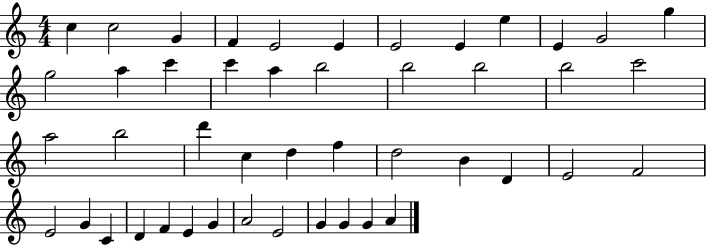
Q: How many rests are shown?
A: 0